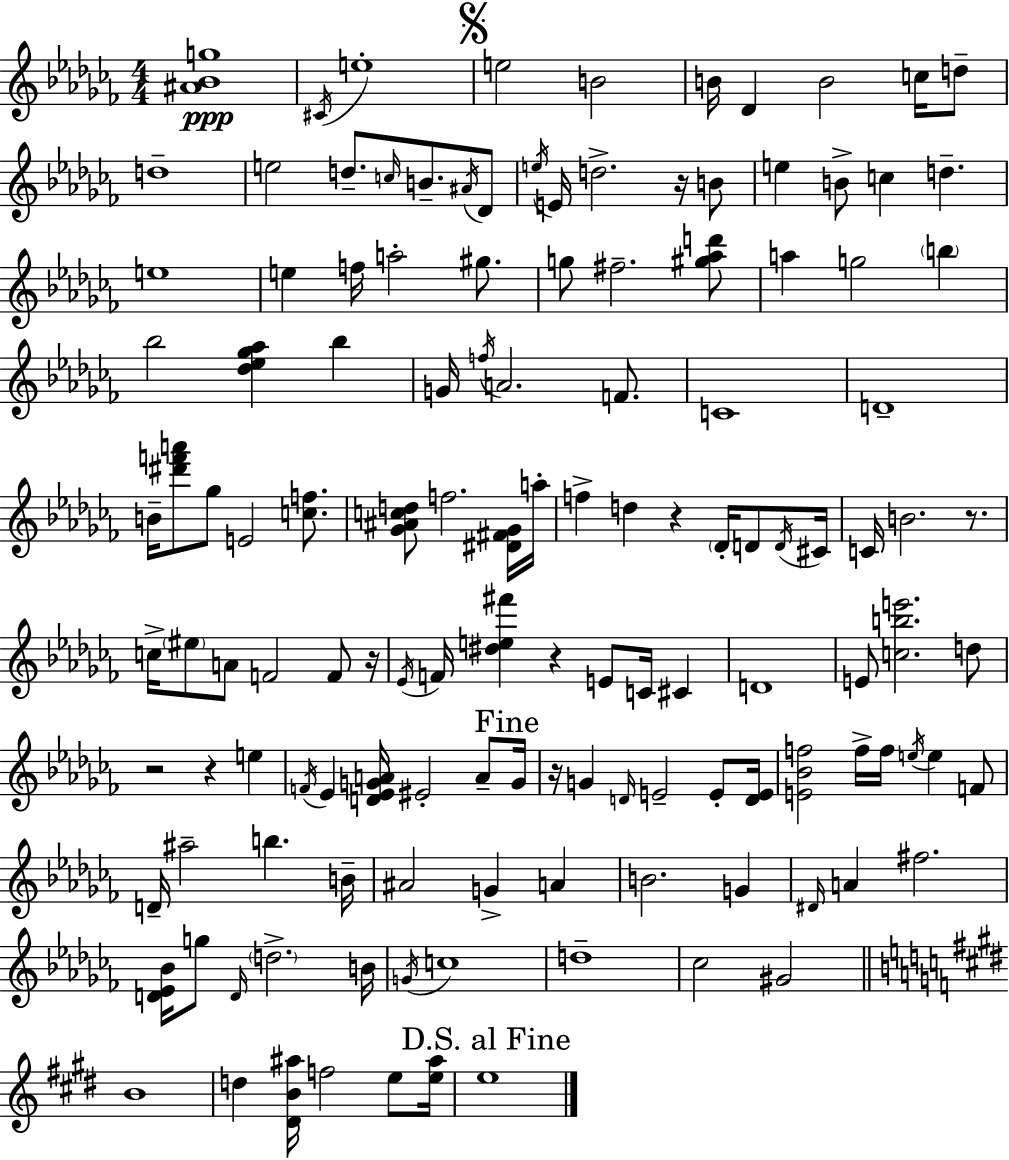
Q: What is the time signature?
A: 4/4